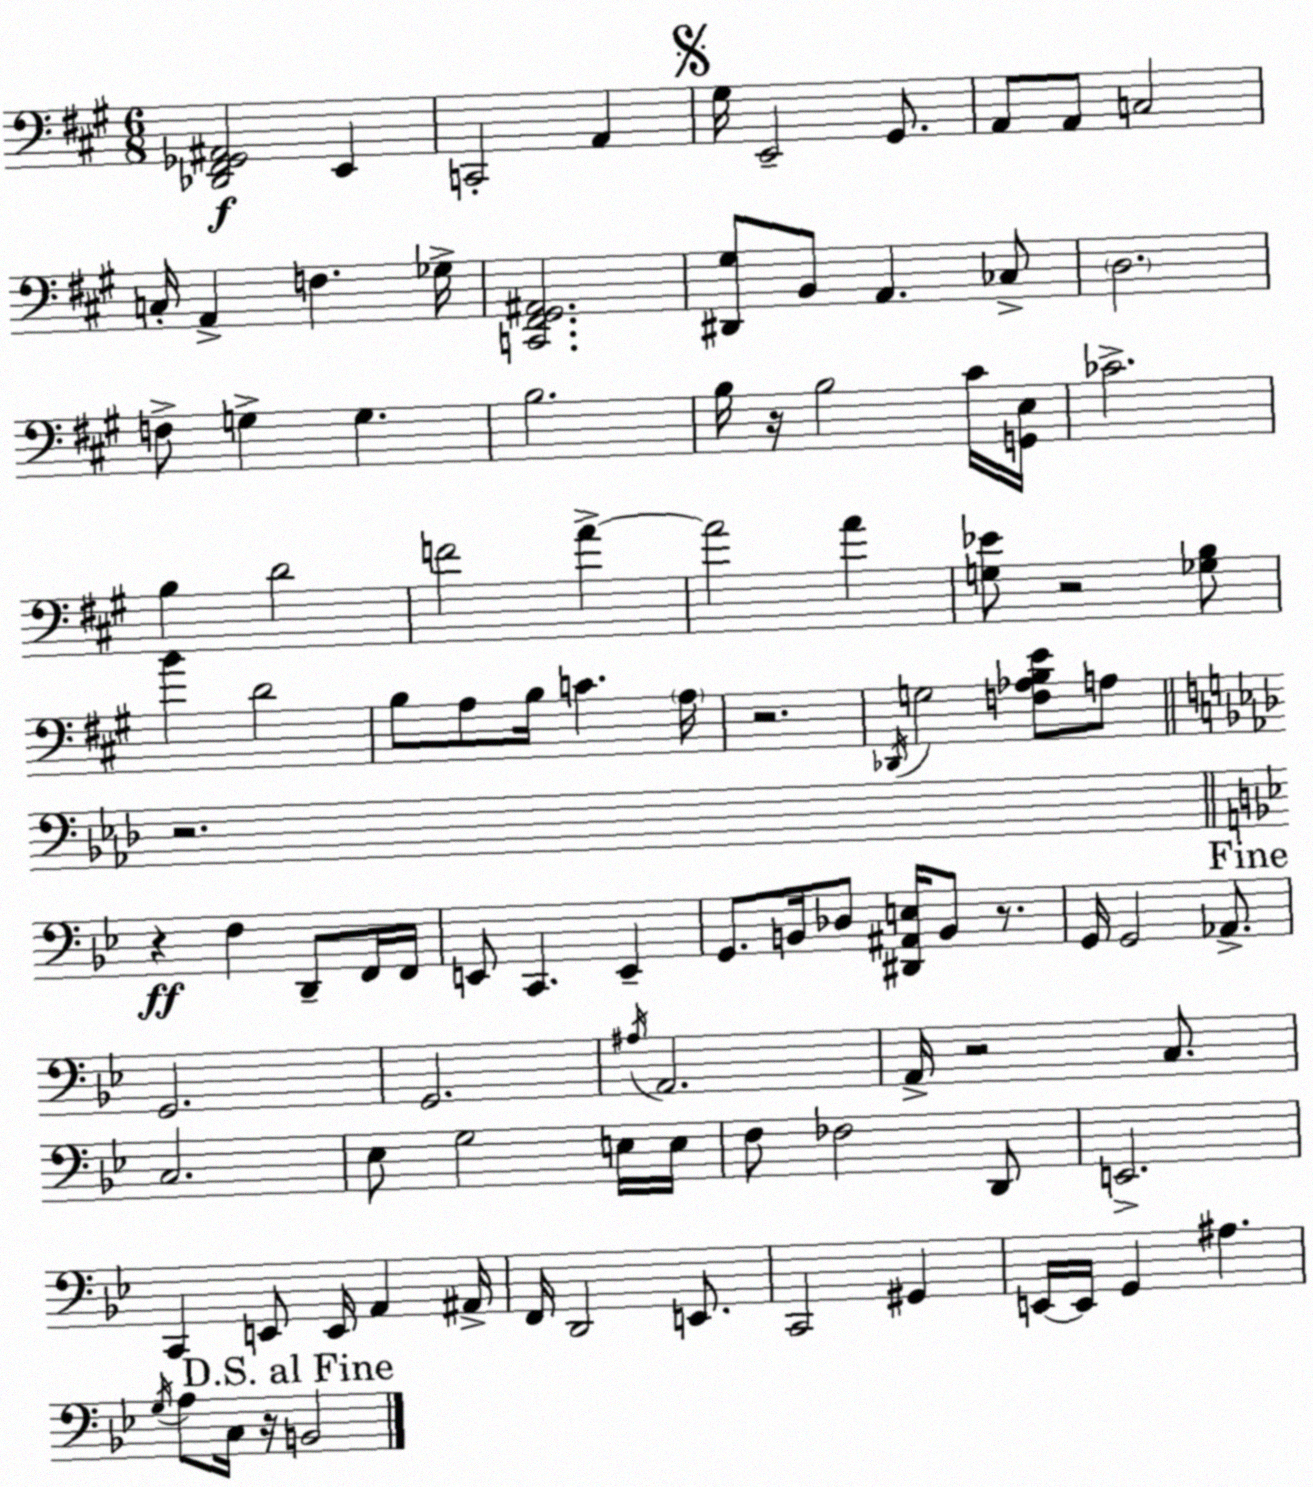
X:1
T:
M:6/8
L:1/8
K:A clef=bass
!f![_D,,F,,_G,,^A,,]4 E,,2 | .=C,,4 A,,2 !segno!| G,/2 !tenuto!E,,4 G,,3/2 | A,, A,, =C,4 |
.=C,/2 !accent!A,,2 =F,3 !accent!_G,/2 | [=C,,F,,G,,^A,,]6 | [^D,,G,] B,, A,,3 !accent!_C, | D,6 |
!accent!=F, !accent!=G,2 =G,3 | B,6 | B,/2 z/2 B,4 C/2 [=G,,E,]/2 | !accent!_C6 |
B,2 D4 | =F4 !accent!A2- | A4 A2 | [=G,_E] z4 [_G,B,] |
B2 D4 | B, A, B,/2 =C3 A,/2 | z6 | {/_D,,/2} =G,4 [=F,_A,B,E] =A, ||
K:Fm clef=bass
z6 ||
K:Gm clef=bass
!ff!z2 F,2 !tenuto!D,, F,,/2 F,,/2 | =E,, C,,3 !tenuto!=E,,2 | G,,3/2 =B,,/2 _D, [^D,,^A,,=E,]/2 =B,, z3/2 | G,,/2 G,,4 !accent!_A,,3/2 "^Fine"|
G,,6 | G,,6 | {/^A,/2} =A,,6 | !accent!A,,/2 z4 C,3/2 |
C,6 | E, G,4 =E,/2 =E,/2 | F, _F,4 D,, | !accent!=E,,6 |
C,,2 =E,, =E,,/2 A,,2 !accent!^A,,/2 | F,,/2 D,,4 =E,,3/2 | C,,4 ^G,,2 | =E,,/2- =E,,/2 G,,2 ^A,3 |
{/G,/2} A, C,/2 z/2 =B,,4 "^D.S. al Fine"|]